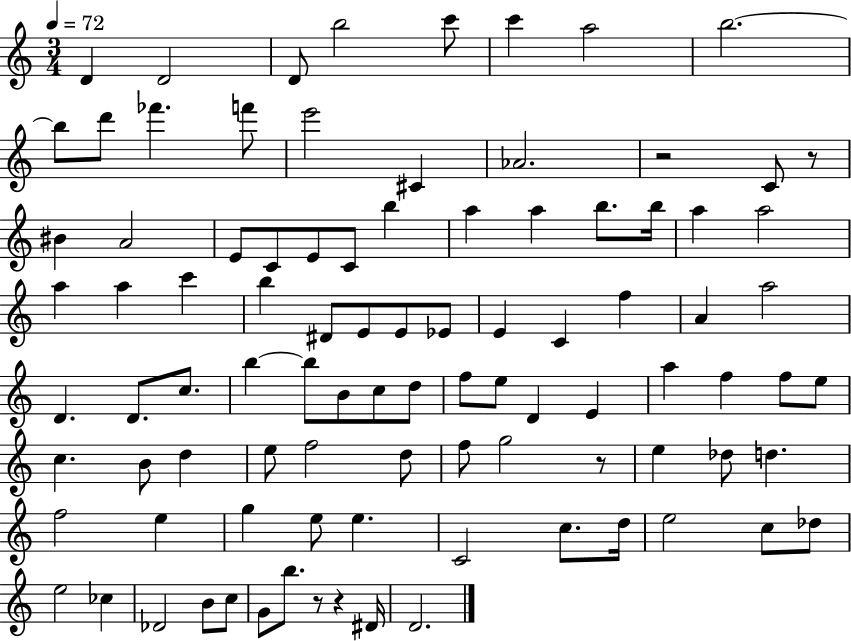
X:1
T:
M:3/4
L:1/8
Q:1/4=72
K:C
D2 D4 | D b4 c' | c'2 a4 | b6- |
b d' _f'3 =f' | e'4 ^C2 | _A6 | z4 C z |
^B2 A4 | E C E C b2 | a2 a2 b3/2 b/2 | a2 a4 |
a2 a2 c'2 | b2 ^D E E _E | E2 C2 f2 | A2 a4 |
D3 D3/2 c3/2 | b2- b B c d | f e D2 E2 | a2 f2 f e |
c3 B d2 | e f4 d | f g4 z | e2 _d =d3 |
f4 e2 | g2 e e3 | C4 c3/2 d/2 | e4 c _d |
e4 _c2 | _D4 B c | G b3/2 z z2 ^D/2 | D6 |]